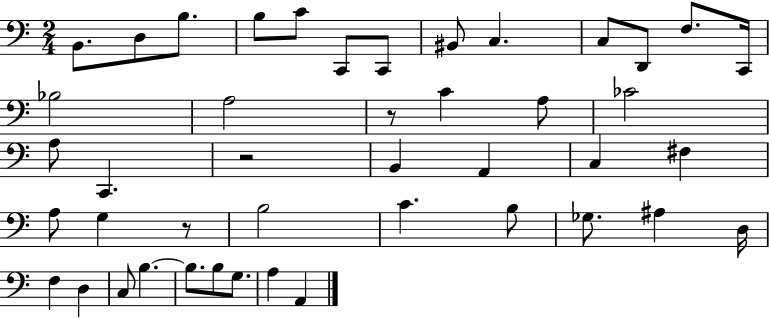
{
  \clef bass
  \numericTimeSignature
  \time 2/4
  \key c \major
  b,8. d8 b8. | b8 c'8 c,8 c,8 | bis,8 c4. | c8 d,8 f8. c,16 | \break bes2 | a2 | r8 c'4 a8 | ces'2 | \break a8 c,4. | r2 | b,4 a,4 | c4 fis4 | \break a8 g4 r8 | b2 | c'4. b8 | ges8. ais4 d16 | \break f4 d4 | c8 b4.~ | b8. b8 g8. | a4 a,4 | \break \bar "|."
}